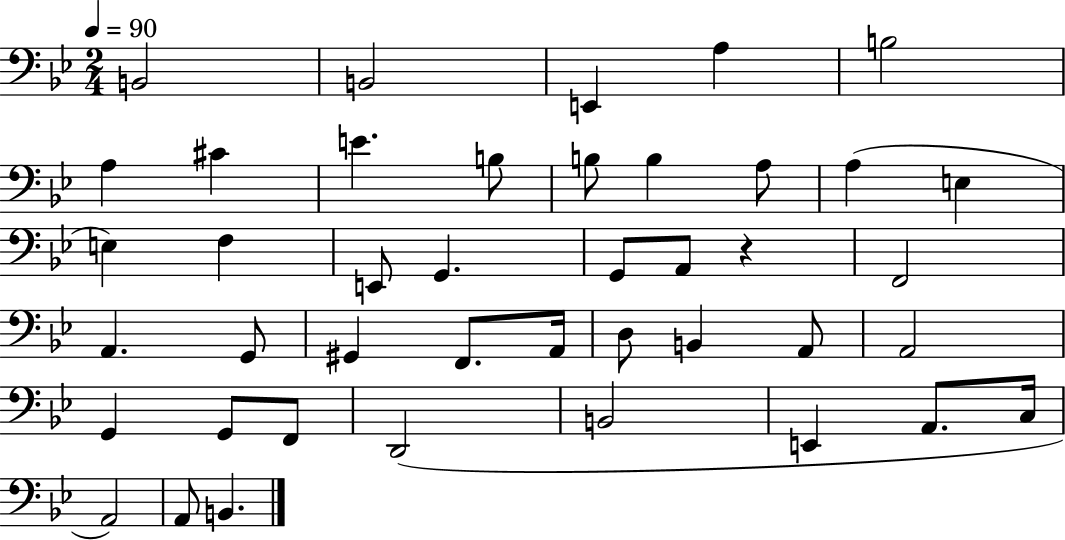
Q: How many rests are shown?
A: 1